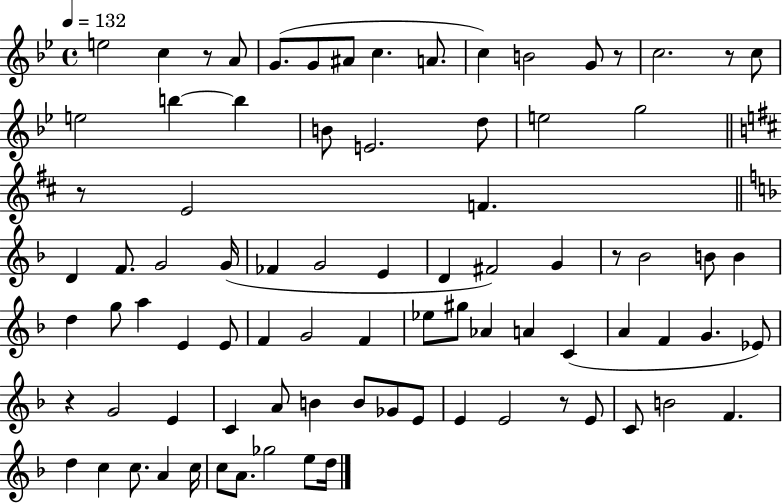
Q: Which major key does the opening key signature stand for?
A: Bb major